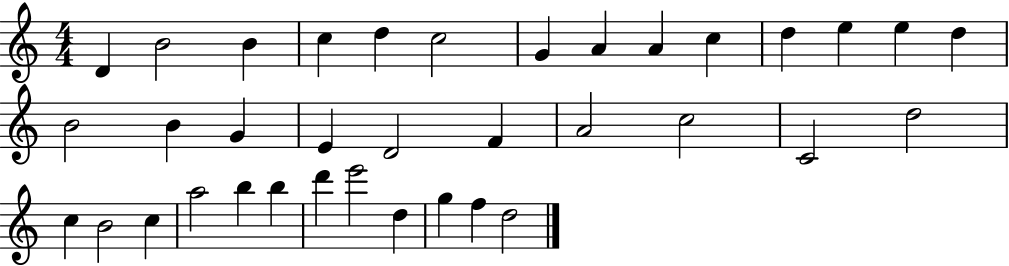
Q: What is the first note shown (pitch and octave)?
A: D4